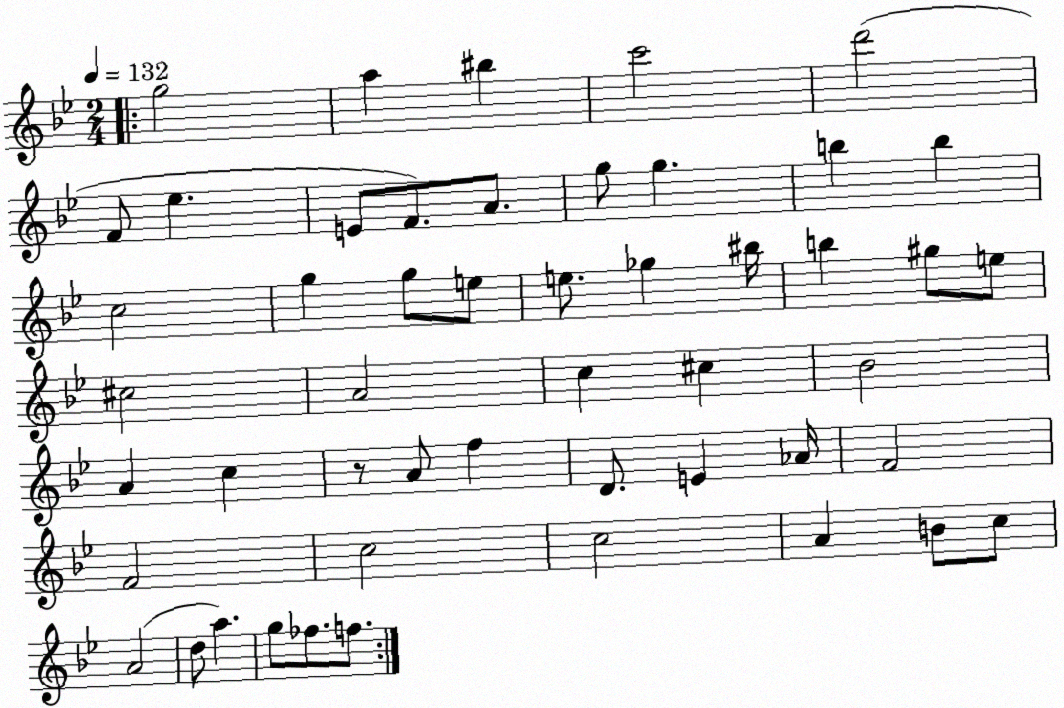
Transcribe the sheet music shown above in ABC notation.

X:1
T:
M:2/4
L:1/8
Q:1/4=132
K:Bb
|: g4 | a2 ^b2 | c'4 | (d'4 |
F e3 | =E F3/2) A3/2 | g g3 | =b2 =b2 |
c4 | g2 g =e | =e3/2 _g2 ^b/2 | =b2 ^g =e |
^c4 | A4 | c2 ^c2 | B4 |
A2 c2 | z A f2 | D3/2 =E2 _A/2 | F4 |
F4 | c4 | c4 | A2 =B c |
(A4 | d a3) | g _f3/2 =f3/2 :|